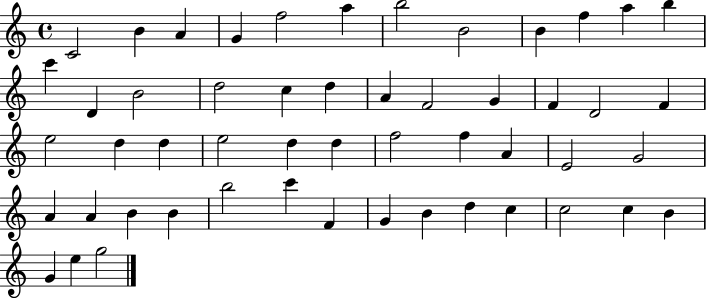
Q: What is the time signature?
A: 4/4